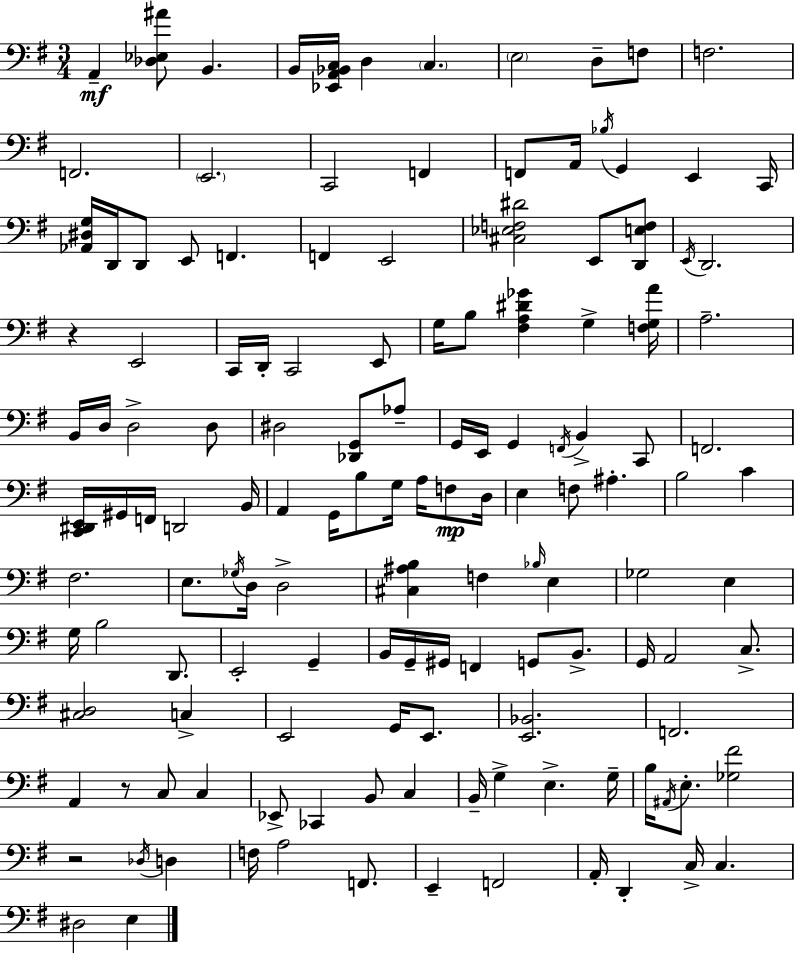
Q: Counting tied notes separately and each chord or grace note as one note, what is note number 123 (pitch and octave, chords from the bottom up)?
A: Db3